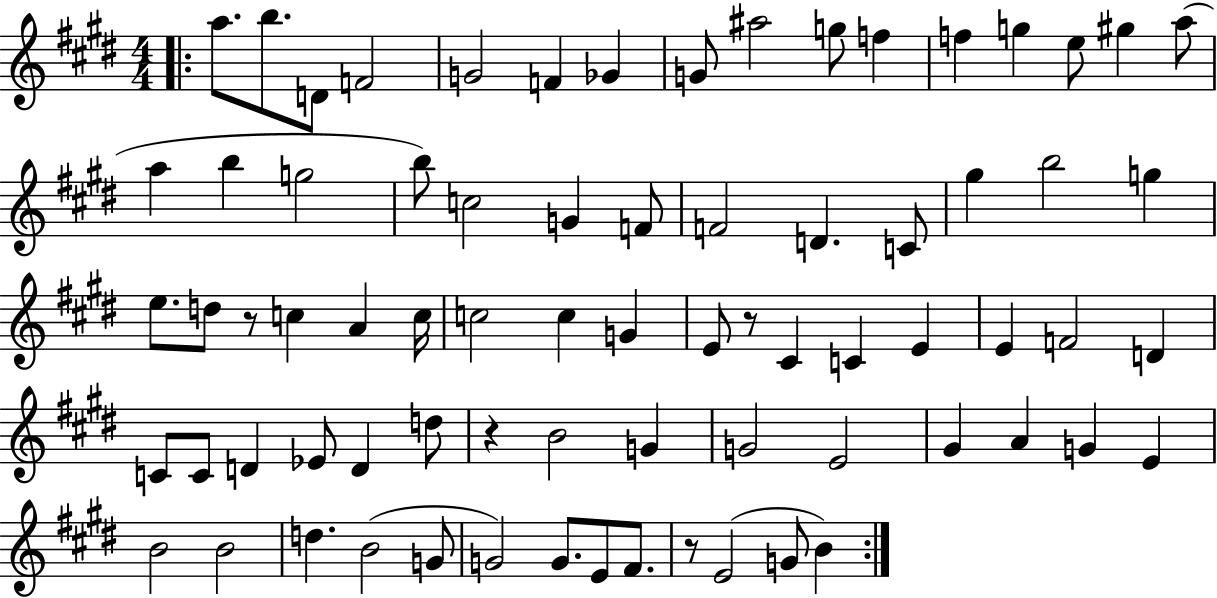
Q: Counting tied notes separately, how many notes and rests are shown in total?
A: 74